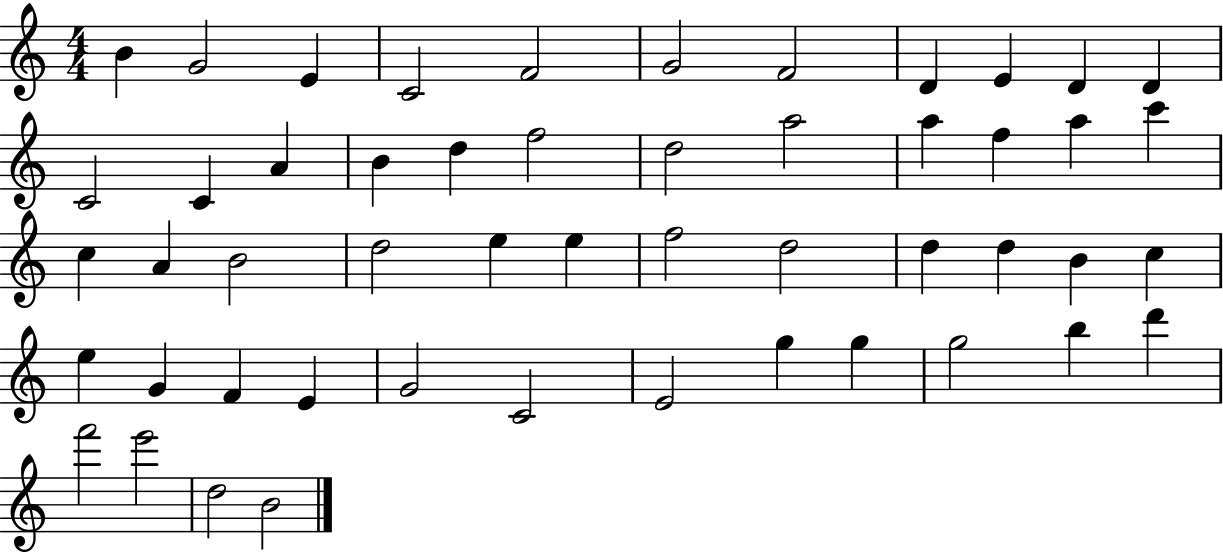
X:1
T:
M:4/4
L:1/8
K:C
B2 G4 E2 | C4 F4 | G4 F4 | D2 E2 D2 D2 |
C4 C2 A2 | B2 d2 f4 | d4 a4 | a2 f2 a2 c'2 |
c2 A2 B4 | d4 e2 e2 | f4 d4 | d2 d2 B2 c2 |
e2 G2 F2 E2 | G4 C4 | E4 g2 g2 | g4 b2 d'2 |
f'4 e'4 | d4 B4 |]